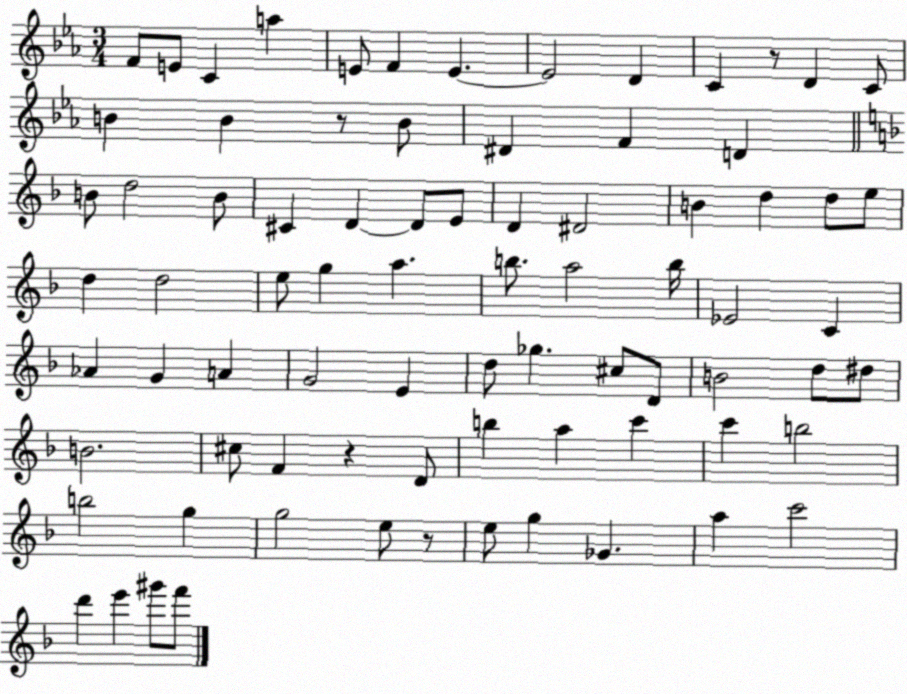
X:1
T:
M:3/4
L:1/8
K:Eb
F =E C2 =a2 | =E F2 =E3- | =E4 D2 | C2 z D2 C |
=B2 =B2 z =B | ^D2 F2 =D2 ||
K:F
=B d4 =B | ^C2 D2- D E | D2 ^D4 | =B2 d2 d e |
d2 d4 | e g2 a3 | =b3/2 a4 =b/2 | _E4 C2 |
_A2 G2 =A2 | G4 E2 | d _g3 ^c D | =B4 d ^d |
=B6 | ^c F2 z2 D | =b2 a2 c'2 | c'2 =b4 |
=b4 g2 | g4 e z | e g2 _G3 | a2 c'4 |
d'2 e'2 ^g' f' |]